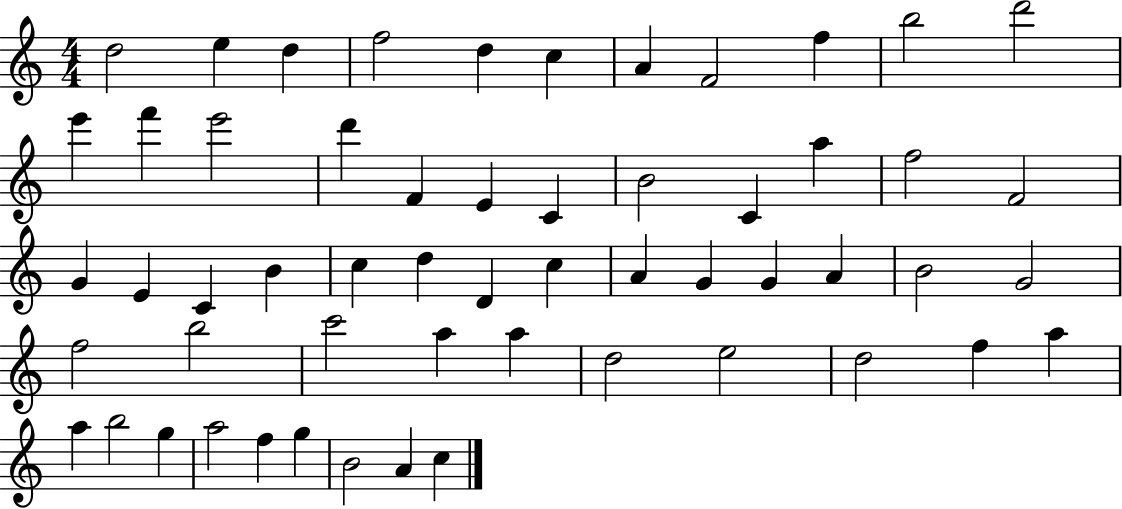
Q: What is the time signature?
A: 4/4